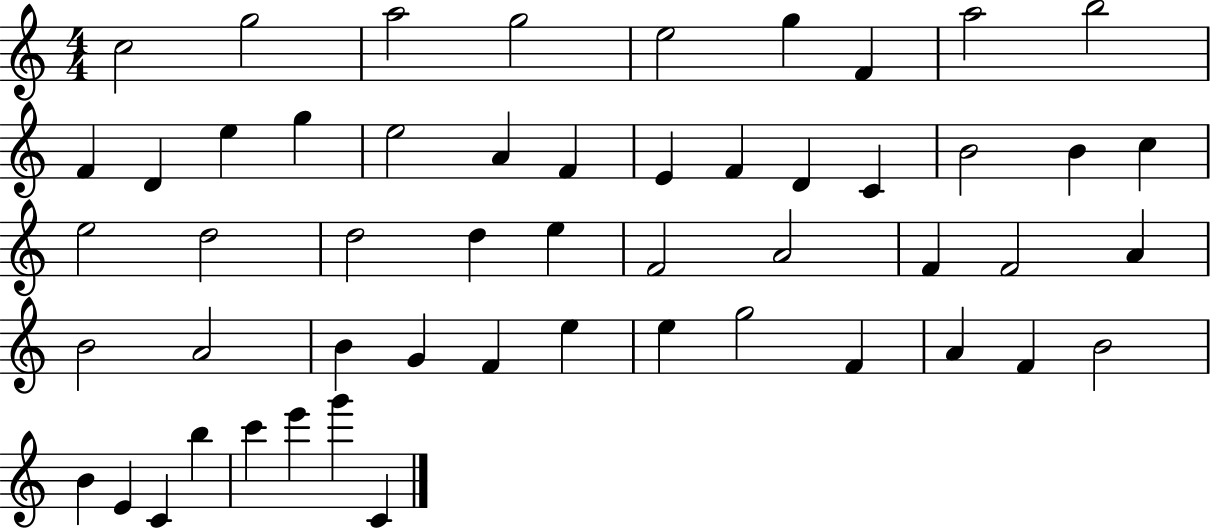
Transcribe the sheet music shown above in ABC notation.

X:1
T:
M:4/4
L:1/8
K:C
c4 g4 | a4 g4 | e4 g2 F2 | a4 b4 |
F2 D2 e2 g2 | e4 A2 F2 | E2 F2 D2 C2 | B4 B2 c2 |
e4 d4 | d4 d2 e2 | F4 A4 | F2 F4 A2 |
B4 A4 | B2 G2 F2 e2 | e2 g4 F2 | A2 F2 B4 |
B2 E2 C2 b2 | c'2 e'2 g'2 C2 |]